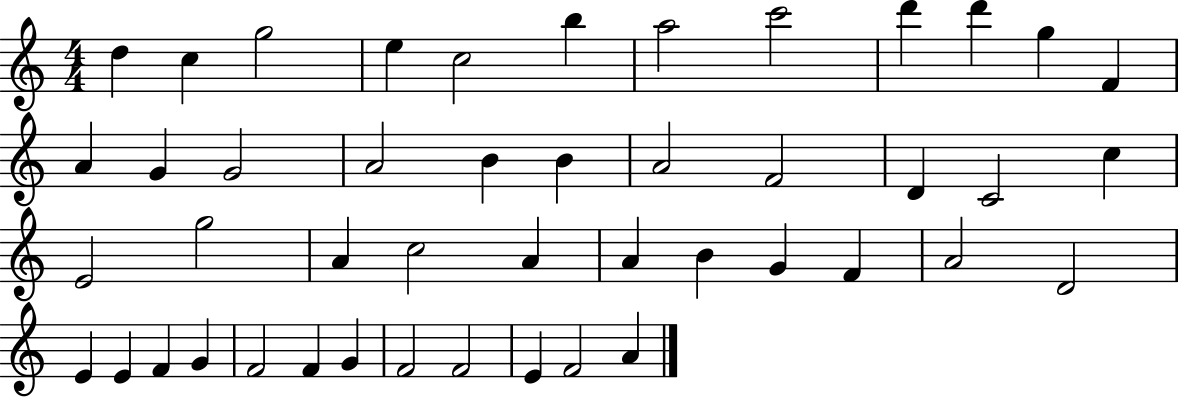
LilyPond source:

{
  \clef treble
  \numericTimeSignature
  \time 4/4
  \key c \major
  d''4 c''4 g''2 | e''4 c''2 b''4 | a''2 c'''2 | d'''4 d'''4 g''4 f'4 | \break a'4 g'4 g'2 | a'2 b'4 b'4 | a'2 f'2 | d'4 c'2 c''4 | \break e'2 g''2 | a'4 c''2 a'4 | a'4 b'4 g'4 f'4 | a'2 d'2 | \break e'4 e'4 f'4 g'4 | f'2 f'4 g'4 | f'2 f'2 | e'4 f'2 a'4 | \break \bar "|."
}